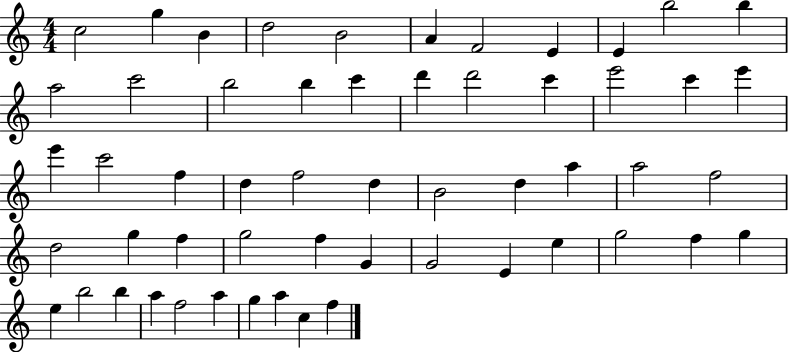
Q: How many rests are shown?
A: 0